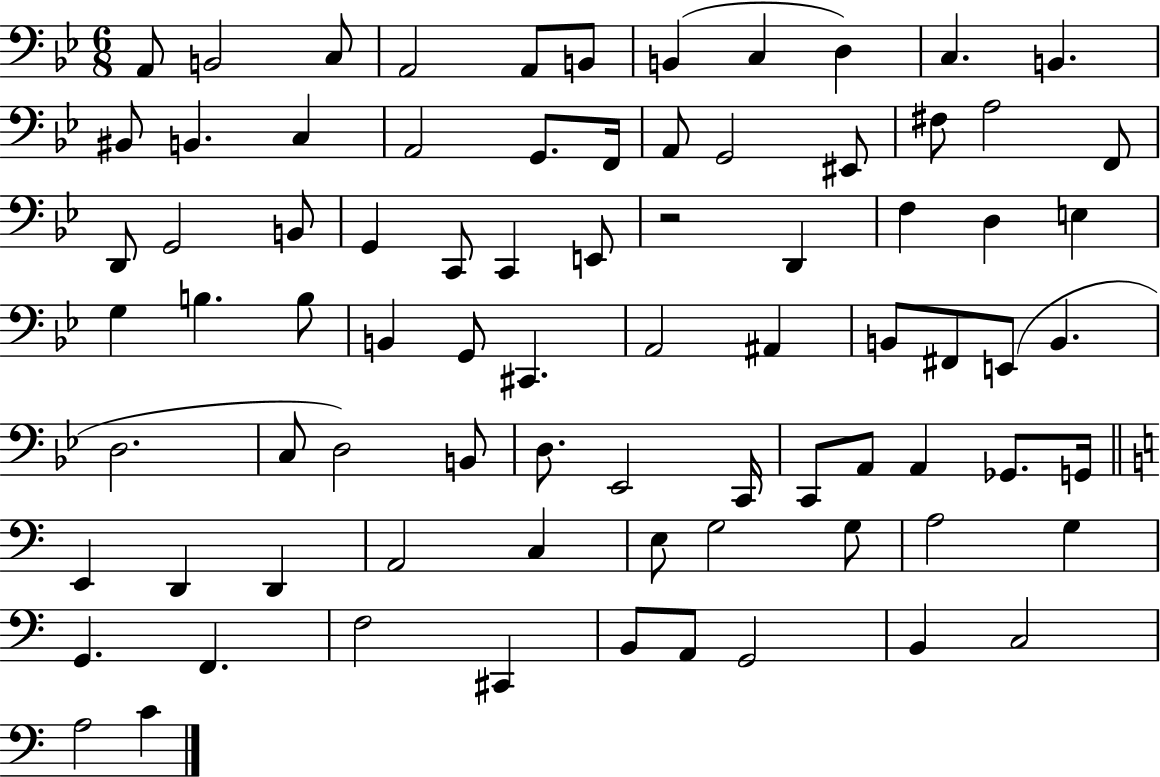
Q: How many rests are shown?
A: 1